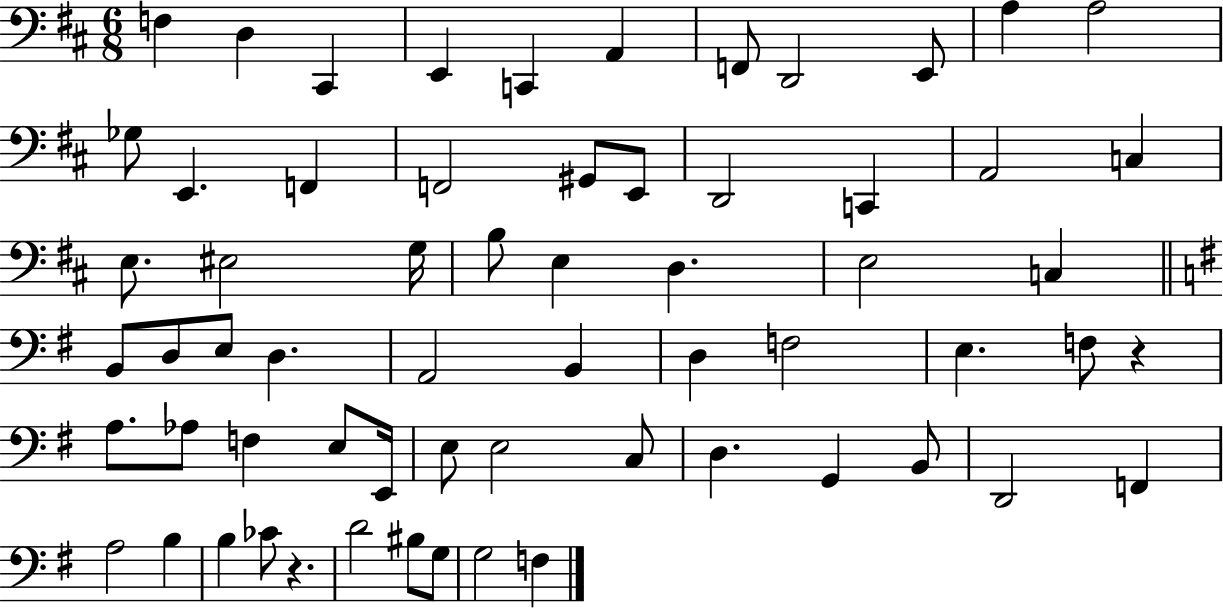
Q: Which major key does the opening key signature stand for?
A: D major